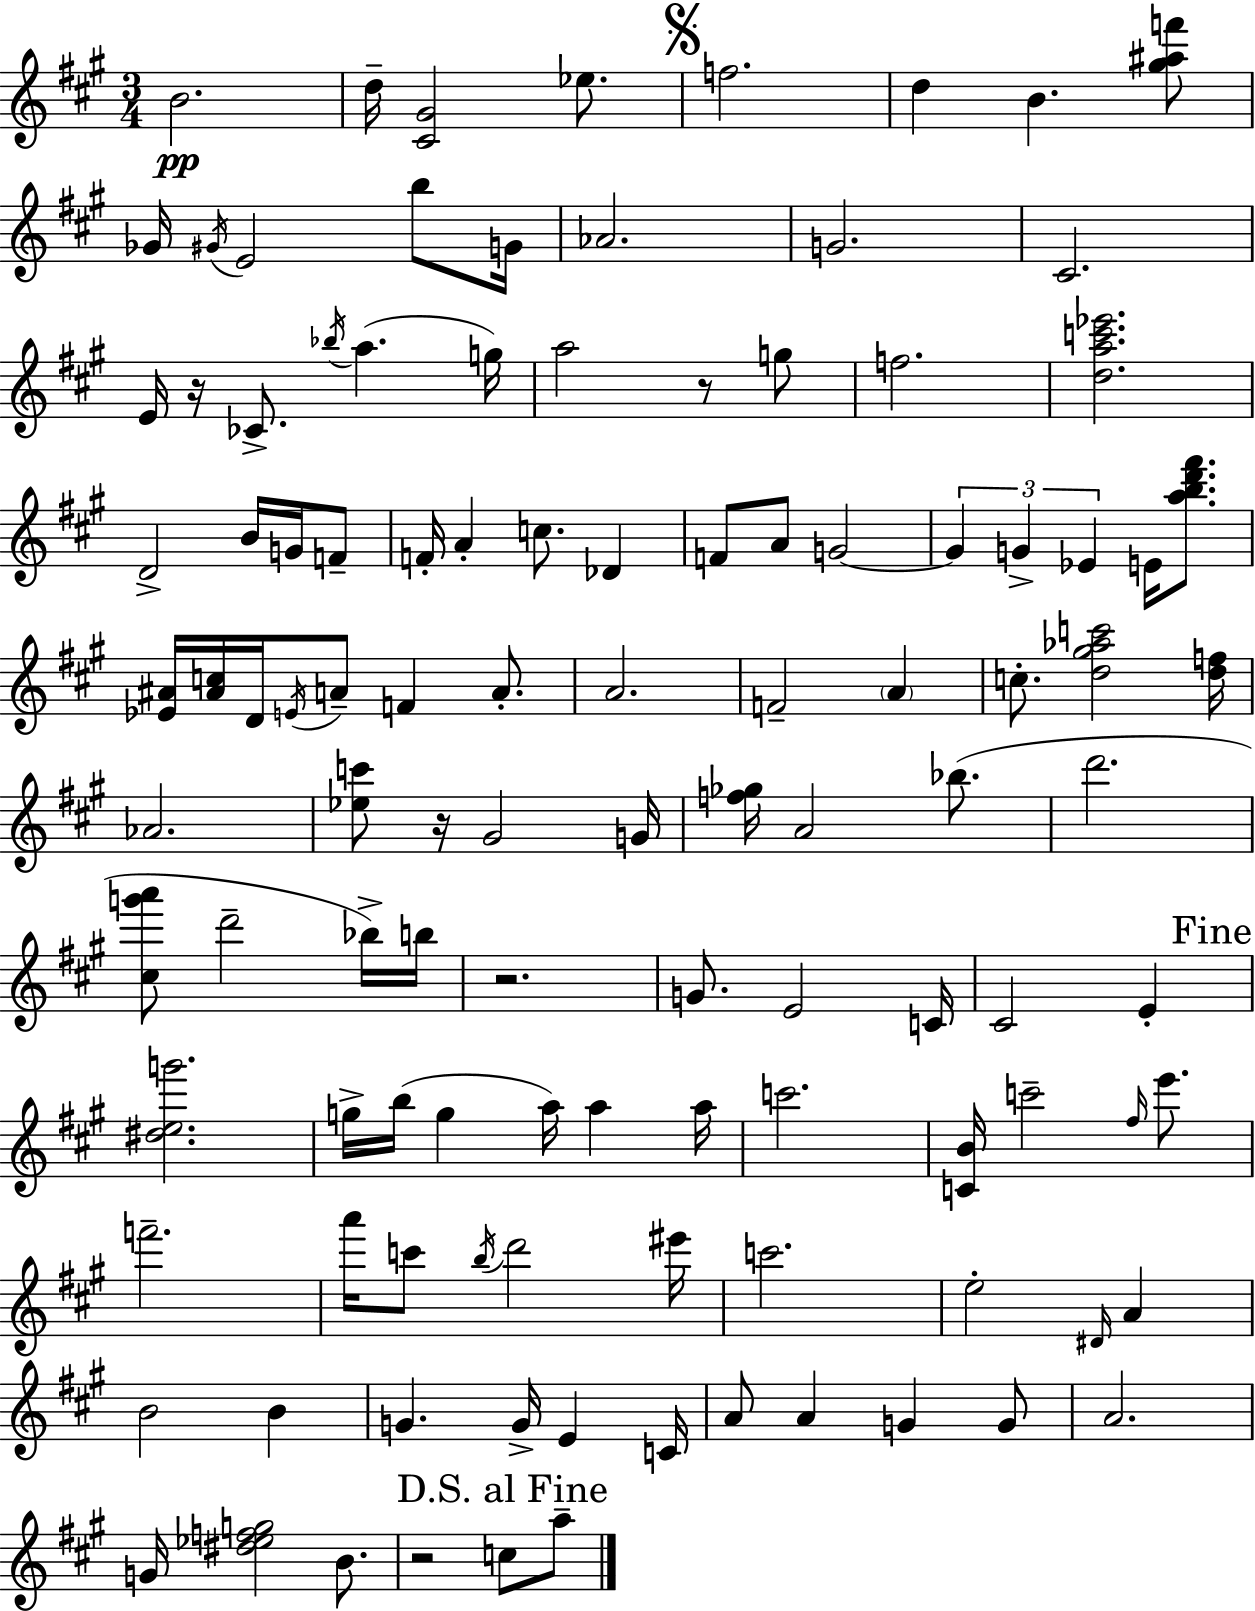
{
  \clef treble
  \numericTimeSignature
  \time 3/4
  \key a \major
  b'2.\pp | d''16-- <cis' gis'>2 ees''8. | \mark \markup { \musicglyph "scripts.segno" } f''2. | d''4 b'4. <gis'' ais'' f'''>8 | \break ges'16 \acciaccatura { gis'16 } e'2 b''8 g'16 | aes'2. | g'2. | cis'2. | \break e'16 r16 ces'8.-> \acciaccatura { bes''16 }( a''4. g''16) | a''2 r8 g''8 | f''2. | <d'' a'' c''' ees'''>2. | \break d'2-> b'16 g'16 f'8-- | f'16-. a'4-. c''8. des'4 | f'8 a'8 g'2~ | \tuplet 3/2 { g'4 g'4-> ees'4 } e'16 <a'' b'' d''' fis'''>8. | \break <ees' ais'>16 <ais' c''>16 d'16 \acciaccatura { e'16 } a'8-- f'4 a'8.-. | a'2. | f'2-- \parenthesize a'4 | c''8.-. <d'' gis'' aes'' c'''>2 <d'' f''>16 | \break aes'2. | <ees'' c'''>8 r16 gis'2 g'16 | <f'' ges''>16 a'2 bes''8.( | d'''2. | \break <cis'' g''' a'''>8 d'''2-- bes''16->) b''16 | r2. | g'8. e'2 c'16 | cis'2 e'4-. | \break \once \override Score.RehearsalMark.break-visibility = #begin-of-line-invisible \once \override Score.RehearsalMark.self-alignment-X = #RIGHT \mark "Fine" <dis'' e'' g'''>2. | g''16-> b''16( g''4 a''16) a''4 a''16 | c'''2. | <c' b'>16 c'''2-- \grace { fis''16 } e'''8. | \break f'''2.-- | a'''16 c'''8 \acciaccatura { b''16 } d'''2 eis'''16 | c'''2. | e''2-. \grace { dis'16 } a'4 | \break b'2 b'4 | g'4. g'16-> e'4 c'16 | a'8 a'4 g'4 g'8 | a'2. | \break g'16 <dis'' ees'' f'' g''>2 b'8. | r2 c''8 a''8-- | \once \override Score.RehearsalMark.break-visibility = #begin-of-line-invisible \once \override Score.RehearsalMark.self-alignment-X = #RIGHT \mark "D.S. al Fine" \bar "|."
}